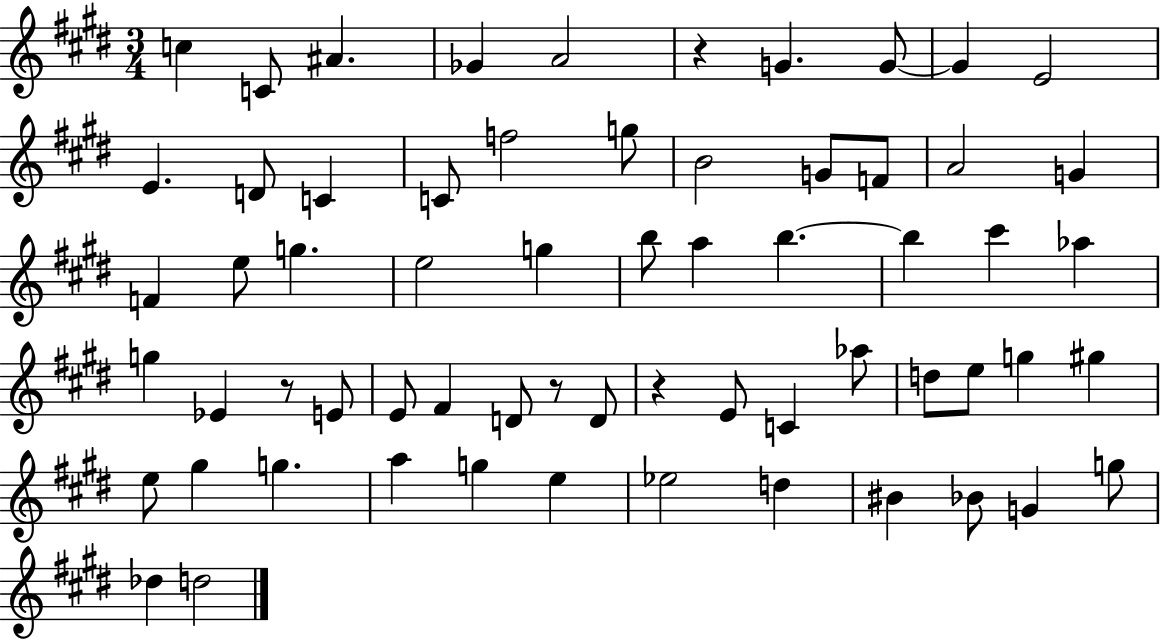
X:1
T:
M:3/4
L:1/8
K:E
=c2 =C ^A3 | _G2 A4 | z2 =G3 =G- | =G2 E4 |
E3 =D =C2 | =C =f4 =g | B4 =G =F | A4 =G2 |
=F2 e =g3 | e4 =g2 | b a2 b3- | b2 c'2 _a2 |
=g2 _E2 z =E | E F2 =D z =D | z2 E =C2 _a | =d e =g2 ^g2 |
e g2 =g3 | a2 =g2 e2 | _e4 =d2 | ^B2 _B =G2 =g |
_d2 =d4 |]